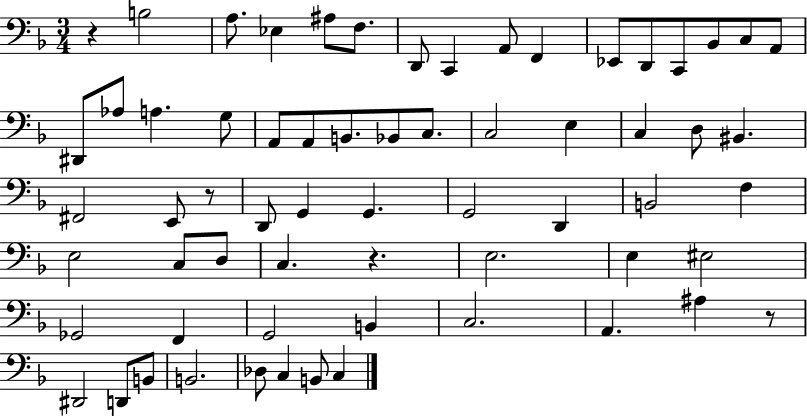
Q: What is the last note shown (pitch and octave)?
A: C3